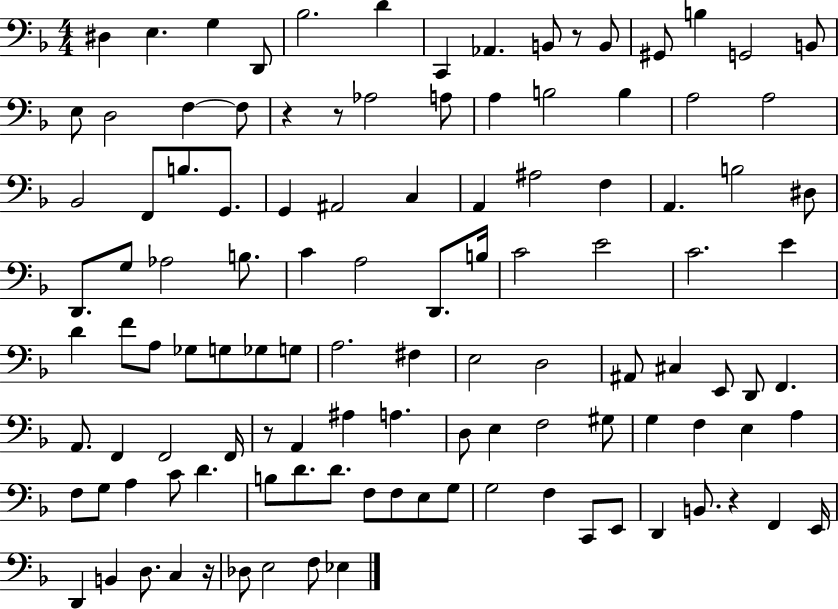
{
  \clef bass
  \numericTimeSignature
  \time 4/4
  \key f \major
  dis4 e4. g4 d,8 | bes2. d'4 | c,4 aes,4. b,8 r8 b,8 | gis,8 b4 g,2 b,8 | \break e8 d2 f4~ f8 | r4 r8 aes2 a8 | a4 b2 b4 | a2 a2 | \break bes,2 f,8 b8. g,8. | g,4 ais,2 c4 | a,4 ais2 f4 | a,4. b2 dis8 | \break d,8. g8 aes2 b8. | c'4 a2 d,8. b16 | c'2 e'2 | c'2. e'4 | \break d'4 f'8 a8 ges8 g8 ges8 g8 | a2. fis4 | e2 d2 | ais,8 cis4 e,8 d,8 f,4. | \break a,8. f,4 f,2 f,16 | r8 a,4 ais4 a4. | d8 e4 f2 gis8 | g4 f4 e4 a4 | \break f8 g8 a4 c'8 d'4. | b8 d'8. d'8. f8 f8 e8 g8 | g2 f4 c,8 e,8 | d,4 b,8. r4 f,4 e,16 | \break d,4 b,4 d8. c4 r16 | des8 e2 f8 ees4 | \bar "|."
}